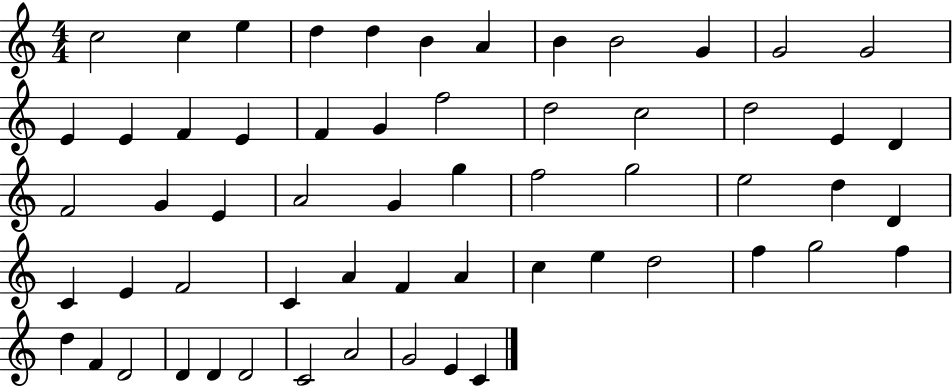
X:1
T:
M:4/4
L:1/8
K:C
c4 c2 e2 | d2 d2 B2 A2 | B2 B4 G2 | G4 G4 |
E2 E2 F2 E2 | F2 G2 f4 | d4 c4 | d4 E2 D2 |
F4 G2 E2 | A4 G2 g2 | f4 g4 | e4 d2 D2 |
C2 E2 F4 | C2 A2 F2 A2 | c2 e2 d4 | f2 g4 f2 |
d2 F2 D4 | D2 D2 D4 | C4 A4 | G4 E2 C2 |]